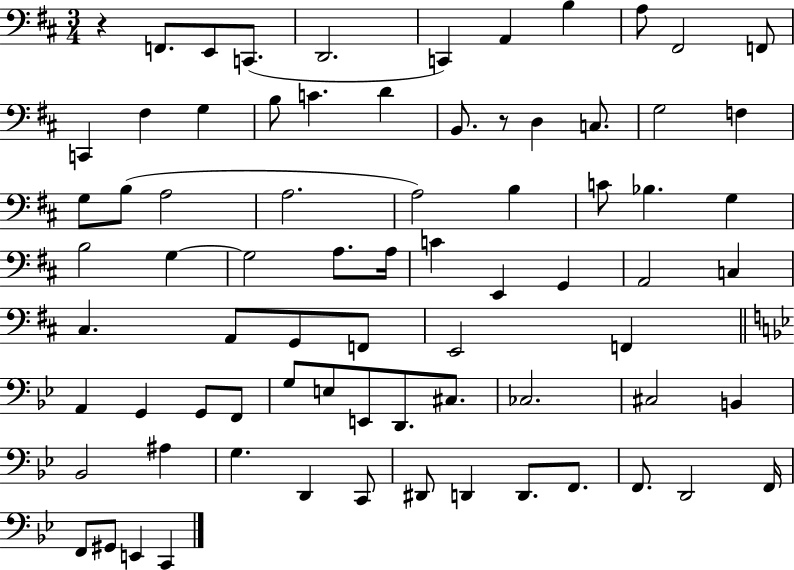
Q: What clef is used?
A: bass